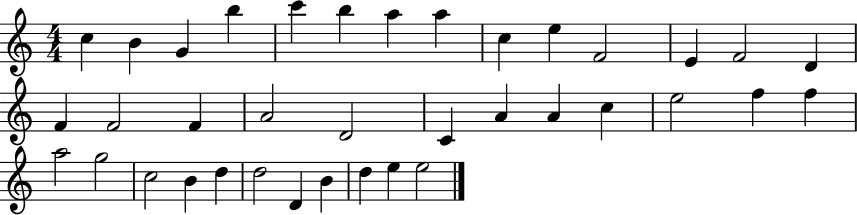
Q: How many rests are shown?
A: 0